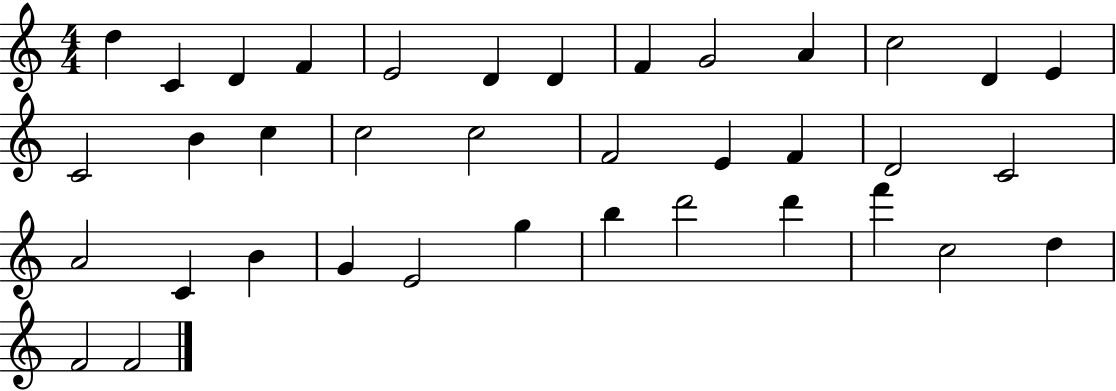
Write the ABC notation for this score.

X:1
T:
M:4/4
L:1/8
K:C
d2 C2 D2 F2 | E4 D2 D2 | F2 G4 A2 | c4 D2 E2 |
C4 B2 c2 | c4 c4 | F4 E2 F2 | D4 C4 |
A4 C2 B2 | G2 E4 g2 | b2 d'4 d'2 | f'2 c4 d2 |
F4 F4 |]